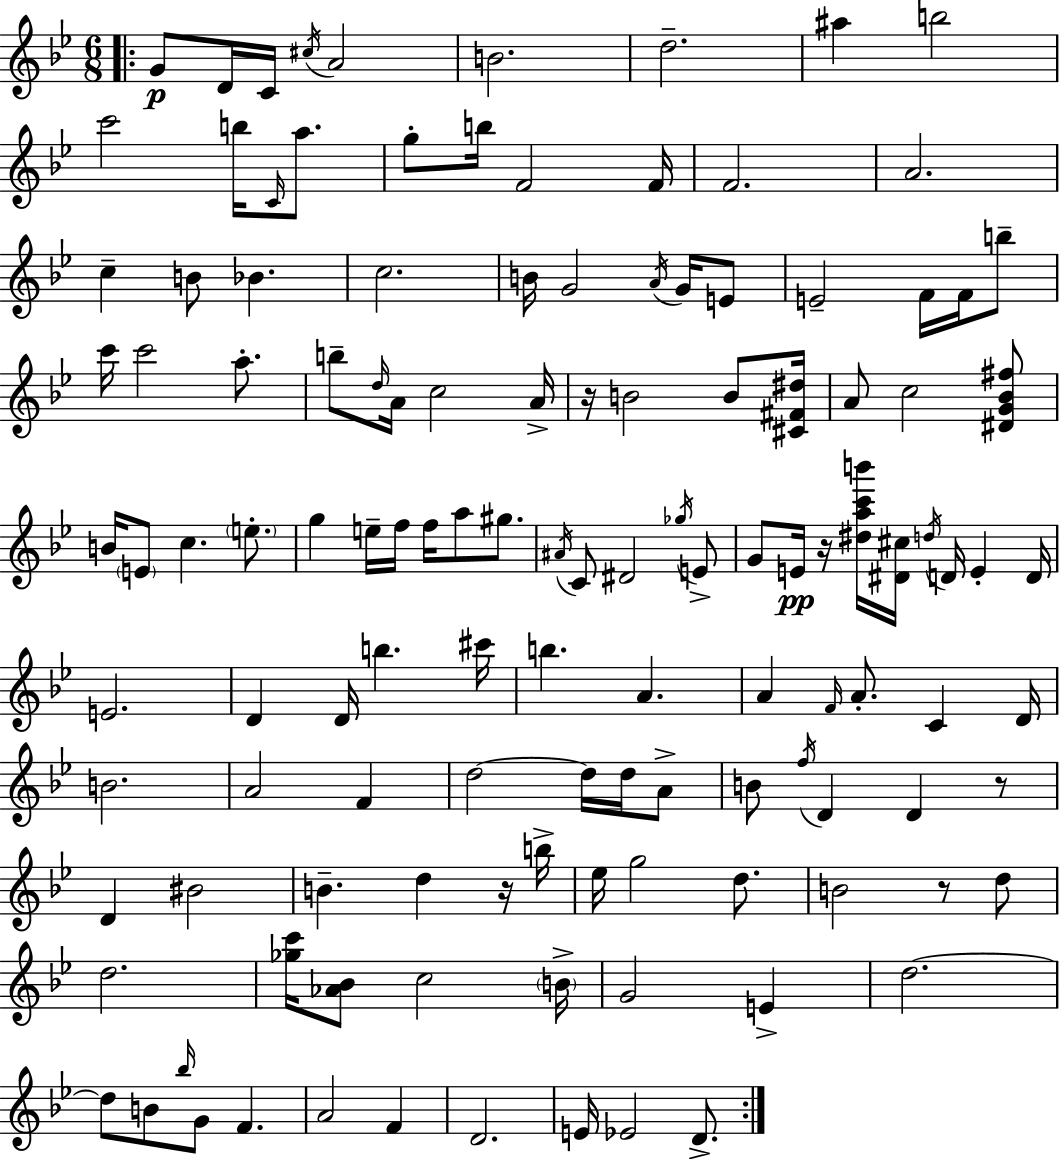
G4/e D4/s C4/s {C#5/s} A4/h B4/h. D5/h. A#5/q B5/h C6/h B5/s {C4/s} A5/e. G5/e B5/s F4/h F4/s F4/h. A4/h. C5/q B4/e Bb4/q. C5/h. B4/s G4/h {A4/s} G4/s E4/e E4/h F4/s F4/s B5/e C6/s C6/h A5/e. B5/e {D5/s} A4/s C5/h A4/s R/s B4/h B4/e [C#4,F#4,D#5]/s A4/e C5/h [D#4,G4,Bb4,F#5]/e B4/s E4/e C5/q. E5/e. G5/q E5/s F5/s F5/s A5/e G#5/e. {A#4/s} C4/e D#4/h {Gb5/s} E4/e G4/e E4/s R/s [D#5,A5,C6,B6]/s [D#4,C#5]/s {D5/s} D4/s E4/q D4/s E4/h. D4/q D4/s B5/q. C#6/s B5/q. A4/q. A4/q {F4/s} A4/e. C4/q D4/s B4/h. A4/h F4/q D5/h D5/s D5/s A4/e B4/e {F5/s} D4/q D4/q R/e D4/q B#4/h B4/q. D5/q R/s B5/s Eb5/s G5/h D5/e. B4/h R/e D5/e D5/h. [Gb5,C6]/s [Ab4,Bb4]/e C5/h B4/s G4/h E4/q D5/h. D5/e B4/e {Bb5/s} G4/e F4/q. A4/h F4/q D4/h. E4/s Eb4/h D4/e.